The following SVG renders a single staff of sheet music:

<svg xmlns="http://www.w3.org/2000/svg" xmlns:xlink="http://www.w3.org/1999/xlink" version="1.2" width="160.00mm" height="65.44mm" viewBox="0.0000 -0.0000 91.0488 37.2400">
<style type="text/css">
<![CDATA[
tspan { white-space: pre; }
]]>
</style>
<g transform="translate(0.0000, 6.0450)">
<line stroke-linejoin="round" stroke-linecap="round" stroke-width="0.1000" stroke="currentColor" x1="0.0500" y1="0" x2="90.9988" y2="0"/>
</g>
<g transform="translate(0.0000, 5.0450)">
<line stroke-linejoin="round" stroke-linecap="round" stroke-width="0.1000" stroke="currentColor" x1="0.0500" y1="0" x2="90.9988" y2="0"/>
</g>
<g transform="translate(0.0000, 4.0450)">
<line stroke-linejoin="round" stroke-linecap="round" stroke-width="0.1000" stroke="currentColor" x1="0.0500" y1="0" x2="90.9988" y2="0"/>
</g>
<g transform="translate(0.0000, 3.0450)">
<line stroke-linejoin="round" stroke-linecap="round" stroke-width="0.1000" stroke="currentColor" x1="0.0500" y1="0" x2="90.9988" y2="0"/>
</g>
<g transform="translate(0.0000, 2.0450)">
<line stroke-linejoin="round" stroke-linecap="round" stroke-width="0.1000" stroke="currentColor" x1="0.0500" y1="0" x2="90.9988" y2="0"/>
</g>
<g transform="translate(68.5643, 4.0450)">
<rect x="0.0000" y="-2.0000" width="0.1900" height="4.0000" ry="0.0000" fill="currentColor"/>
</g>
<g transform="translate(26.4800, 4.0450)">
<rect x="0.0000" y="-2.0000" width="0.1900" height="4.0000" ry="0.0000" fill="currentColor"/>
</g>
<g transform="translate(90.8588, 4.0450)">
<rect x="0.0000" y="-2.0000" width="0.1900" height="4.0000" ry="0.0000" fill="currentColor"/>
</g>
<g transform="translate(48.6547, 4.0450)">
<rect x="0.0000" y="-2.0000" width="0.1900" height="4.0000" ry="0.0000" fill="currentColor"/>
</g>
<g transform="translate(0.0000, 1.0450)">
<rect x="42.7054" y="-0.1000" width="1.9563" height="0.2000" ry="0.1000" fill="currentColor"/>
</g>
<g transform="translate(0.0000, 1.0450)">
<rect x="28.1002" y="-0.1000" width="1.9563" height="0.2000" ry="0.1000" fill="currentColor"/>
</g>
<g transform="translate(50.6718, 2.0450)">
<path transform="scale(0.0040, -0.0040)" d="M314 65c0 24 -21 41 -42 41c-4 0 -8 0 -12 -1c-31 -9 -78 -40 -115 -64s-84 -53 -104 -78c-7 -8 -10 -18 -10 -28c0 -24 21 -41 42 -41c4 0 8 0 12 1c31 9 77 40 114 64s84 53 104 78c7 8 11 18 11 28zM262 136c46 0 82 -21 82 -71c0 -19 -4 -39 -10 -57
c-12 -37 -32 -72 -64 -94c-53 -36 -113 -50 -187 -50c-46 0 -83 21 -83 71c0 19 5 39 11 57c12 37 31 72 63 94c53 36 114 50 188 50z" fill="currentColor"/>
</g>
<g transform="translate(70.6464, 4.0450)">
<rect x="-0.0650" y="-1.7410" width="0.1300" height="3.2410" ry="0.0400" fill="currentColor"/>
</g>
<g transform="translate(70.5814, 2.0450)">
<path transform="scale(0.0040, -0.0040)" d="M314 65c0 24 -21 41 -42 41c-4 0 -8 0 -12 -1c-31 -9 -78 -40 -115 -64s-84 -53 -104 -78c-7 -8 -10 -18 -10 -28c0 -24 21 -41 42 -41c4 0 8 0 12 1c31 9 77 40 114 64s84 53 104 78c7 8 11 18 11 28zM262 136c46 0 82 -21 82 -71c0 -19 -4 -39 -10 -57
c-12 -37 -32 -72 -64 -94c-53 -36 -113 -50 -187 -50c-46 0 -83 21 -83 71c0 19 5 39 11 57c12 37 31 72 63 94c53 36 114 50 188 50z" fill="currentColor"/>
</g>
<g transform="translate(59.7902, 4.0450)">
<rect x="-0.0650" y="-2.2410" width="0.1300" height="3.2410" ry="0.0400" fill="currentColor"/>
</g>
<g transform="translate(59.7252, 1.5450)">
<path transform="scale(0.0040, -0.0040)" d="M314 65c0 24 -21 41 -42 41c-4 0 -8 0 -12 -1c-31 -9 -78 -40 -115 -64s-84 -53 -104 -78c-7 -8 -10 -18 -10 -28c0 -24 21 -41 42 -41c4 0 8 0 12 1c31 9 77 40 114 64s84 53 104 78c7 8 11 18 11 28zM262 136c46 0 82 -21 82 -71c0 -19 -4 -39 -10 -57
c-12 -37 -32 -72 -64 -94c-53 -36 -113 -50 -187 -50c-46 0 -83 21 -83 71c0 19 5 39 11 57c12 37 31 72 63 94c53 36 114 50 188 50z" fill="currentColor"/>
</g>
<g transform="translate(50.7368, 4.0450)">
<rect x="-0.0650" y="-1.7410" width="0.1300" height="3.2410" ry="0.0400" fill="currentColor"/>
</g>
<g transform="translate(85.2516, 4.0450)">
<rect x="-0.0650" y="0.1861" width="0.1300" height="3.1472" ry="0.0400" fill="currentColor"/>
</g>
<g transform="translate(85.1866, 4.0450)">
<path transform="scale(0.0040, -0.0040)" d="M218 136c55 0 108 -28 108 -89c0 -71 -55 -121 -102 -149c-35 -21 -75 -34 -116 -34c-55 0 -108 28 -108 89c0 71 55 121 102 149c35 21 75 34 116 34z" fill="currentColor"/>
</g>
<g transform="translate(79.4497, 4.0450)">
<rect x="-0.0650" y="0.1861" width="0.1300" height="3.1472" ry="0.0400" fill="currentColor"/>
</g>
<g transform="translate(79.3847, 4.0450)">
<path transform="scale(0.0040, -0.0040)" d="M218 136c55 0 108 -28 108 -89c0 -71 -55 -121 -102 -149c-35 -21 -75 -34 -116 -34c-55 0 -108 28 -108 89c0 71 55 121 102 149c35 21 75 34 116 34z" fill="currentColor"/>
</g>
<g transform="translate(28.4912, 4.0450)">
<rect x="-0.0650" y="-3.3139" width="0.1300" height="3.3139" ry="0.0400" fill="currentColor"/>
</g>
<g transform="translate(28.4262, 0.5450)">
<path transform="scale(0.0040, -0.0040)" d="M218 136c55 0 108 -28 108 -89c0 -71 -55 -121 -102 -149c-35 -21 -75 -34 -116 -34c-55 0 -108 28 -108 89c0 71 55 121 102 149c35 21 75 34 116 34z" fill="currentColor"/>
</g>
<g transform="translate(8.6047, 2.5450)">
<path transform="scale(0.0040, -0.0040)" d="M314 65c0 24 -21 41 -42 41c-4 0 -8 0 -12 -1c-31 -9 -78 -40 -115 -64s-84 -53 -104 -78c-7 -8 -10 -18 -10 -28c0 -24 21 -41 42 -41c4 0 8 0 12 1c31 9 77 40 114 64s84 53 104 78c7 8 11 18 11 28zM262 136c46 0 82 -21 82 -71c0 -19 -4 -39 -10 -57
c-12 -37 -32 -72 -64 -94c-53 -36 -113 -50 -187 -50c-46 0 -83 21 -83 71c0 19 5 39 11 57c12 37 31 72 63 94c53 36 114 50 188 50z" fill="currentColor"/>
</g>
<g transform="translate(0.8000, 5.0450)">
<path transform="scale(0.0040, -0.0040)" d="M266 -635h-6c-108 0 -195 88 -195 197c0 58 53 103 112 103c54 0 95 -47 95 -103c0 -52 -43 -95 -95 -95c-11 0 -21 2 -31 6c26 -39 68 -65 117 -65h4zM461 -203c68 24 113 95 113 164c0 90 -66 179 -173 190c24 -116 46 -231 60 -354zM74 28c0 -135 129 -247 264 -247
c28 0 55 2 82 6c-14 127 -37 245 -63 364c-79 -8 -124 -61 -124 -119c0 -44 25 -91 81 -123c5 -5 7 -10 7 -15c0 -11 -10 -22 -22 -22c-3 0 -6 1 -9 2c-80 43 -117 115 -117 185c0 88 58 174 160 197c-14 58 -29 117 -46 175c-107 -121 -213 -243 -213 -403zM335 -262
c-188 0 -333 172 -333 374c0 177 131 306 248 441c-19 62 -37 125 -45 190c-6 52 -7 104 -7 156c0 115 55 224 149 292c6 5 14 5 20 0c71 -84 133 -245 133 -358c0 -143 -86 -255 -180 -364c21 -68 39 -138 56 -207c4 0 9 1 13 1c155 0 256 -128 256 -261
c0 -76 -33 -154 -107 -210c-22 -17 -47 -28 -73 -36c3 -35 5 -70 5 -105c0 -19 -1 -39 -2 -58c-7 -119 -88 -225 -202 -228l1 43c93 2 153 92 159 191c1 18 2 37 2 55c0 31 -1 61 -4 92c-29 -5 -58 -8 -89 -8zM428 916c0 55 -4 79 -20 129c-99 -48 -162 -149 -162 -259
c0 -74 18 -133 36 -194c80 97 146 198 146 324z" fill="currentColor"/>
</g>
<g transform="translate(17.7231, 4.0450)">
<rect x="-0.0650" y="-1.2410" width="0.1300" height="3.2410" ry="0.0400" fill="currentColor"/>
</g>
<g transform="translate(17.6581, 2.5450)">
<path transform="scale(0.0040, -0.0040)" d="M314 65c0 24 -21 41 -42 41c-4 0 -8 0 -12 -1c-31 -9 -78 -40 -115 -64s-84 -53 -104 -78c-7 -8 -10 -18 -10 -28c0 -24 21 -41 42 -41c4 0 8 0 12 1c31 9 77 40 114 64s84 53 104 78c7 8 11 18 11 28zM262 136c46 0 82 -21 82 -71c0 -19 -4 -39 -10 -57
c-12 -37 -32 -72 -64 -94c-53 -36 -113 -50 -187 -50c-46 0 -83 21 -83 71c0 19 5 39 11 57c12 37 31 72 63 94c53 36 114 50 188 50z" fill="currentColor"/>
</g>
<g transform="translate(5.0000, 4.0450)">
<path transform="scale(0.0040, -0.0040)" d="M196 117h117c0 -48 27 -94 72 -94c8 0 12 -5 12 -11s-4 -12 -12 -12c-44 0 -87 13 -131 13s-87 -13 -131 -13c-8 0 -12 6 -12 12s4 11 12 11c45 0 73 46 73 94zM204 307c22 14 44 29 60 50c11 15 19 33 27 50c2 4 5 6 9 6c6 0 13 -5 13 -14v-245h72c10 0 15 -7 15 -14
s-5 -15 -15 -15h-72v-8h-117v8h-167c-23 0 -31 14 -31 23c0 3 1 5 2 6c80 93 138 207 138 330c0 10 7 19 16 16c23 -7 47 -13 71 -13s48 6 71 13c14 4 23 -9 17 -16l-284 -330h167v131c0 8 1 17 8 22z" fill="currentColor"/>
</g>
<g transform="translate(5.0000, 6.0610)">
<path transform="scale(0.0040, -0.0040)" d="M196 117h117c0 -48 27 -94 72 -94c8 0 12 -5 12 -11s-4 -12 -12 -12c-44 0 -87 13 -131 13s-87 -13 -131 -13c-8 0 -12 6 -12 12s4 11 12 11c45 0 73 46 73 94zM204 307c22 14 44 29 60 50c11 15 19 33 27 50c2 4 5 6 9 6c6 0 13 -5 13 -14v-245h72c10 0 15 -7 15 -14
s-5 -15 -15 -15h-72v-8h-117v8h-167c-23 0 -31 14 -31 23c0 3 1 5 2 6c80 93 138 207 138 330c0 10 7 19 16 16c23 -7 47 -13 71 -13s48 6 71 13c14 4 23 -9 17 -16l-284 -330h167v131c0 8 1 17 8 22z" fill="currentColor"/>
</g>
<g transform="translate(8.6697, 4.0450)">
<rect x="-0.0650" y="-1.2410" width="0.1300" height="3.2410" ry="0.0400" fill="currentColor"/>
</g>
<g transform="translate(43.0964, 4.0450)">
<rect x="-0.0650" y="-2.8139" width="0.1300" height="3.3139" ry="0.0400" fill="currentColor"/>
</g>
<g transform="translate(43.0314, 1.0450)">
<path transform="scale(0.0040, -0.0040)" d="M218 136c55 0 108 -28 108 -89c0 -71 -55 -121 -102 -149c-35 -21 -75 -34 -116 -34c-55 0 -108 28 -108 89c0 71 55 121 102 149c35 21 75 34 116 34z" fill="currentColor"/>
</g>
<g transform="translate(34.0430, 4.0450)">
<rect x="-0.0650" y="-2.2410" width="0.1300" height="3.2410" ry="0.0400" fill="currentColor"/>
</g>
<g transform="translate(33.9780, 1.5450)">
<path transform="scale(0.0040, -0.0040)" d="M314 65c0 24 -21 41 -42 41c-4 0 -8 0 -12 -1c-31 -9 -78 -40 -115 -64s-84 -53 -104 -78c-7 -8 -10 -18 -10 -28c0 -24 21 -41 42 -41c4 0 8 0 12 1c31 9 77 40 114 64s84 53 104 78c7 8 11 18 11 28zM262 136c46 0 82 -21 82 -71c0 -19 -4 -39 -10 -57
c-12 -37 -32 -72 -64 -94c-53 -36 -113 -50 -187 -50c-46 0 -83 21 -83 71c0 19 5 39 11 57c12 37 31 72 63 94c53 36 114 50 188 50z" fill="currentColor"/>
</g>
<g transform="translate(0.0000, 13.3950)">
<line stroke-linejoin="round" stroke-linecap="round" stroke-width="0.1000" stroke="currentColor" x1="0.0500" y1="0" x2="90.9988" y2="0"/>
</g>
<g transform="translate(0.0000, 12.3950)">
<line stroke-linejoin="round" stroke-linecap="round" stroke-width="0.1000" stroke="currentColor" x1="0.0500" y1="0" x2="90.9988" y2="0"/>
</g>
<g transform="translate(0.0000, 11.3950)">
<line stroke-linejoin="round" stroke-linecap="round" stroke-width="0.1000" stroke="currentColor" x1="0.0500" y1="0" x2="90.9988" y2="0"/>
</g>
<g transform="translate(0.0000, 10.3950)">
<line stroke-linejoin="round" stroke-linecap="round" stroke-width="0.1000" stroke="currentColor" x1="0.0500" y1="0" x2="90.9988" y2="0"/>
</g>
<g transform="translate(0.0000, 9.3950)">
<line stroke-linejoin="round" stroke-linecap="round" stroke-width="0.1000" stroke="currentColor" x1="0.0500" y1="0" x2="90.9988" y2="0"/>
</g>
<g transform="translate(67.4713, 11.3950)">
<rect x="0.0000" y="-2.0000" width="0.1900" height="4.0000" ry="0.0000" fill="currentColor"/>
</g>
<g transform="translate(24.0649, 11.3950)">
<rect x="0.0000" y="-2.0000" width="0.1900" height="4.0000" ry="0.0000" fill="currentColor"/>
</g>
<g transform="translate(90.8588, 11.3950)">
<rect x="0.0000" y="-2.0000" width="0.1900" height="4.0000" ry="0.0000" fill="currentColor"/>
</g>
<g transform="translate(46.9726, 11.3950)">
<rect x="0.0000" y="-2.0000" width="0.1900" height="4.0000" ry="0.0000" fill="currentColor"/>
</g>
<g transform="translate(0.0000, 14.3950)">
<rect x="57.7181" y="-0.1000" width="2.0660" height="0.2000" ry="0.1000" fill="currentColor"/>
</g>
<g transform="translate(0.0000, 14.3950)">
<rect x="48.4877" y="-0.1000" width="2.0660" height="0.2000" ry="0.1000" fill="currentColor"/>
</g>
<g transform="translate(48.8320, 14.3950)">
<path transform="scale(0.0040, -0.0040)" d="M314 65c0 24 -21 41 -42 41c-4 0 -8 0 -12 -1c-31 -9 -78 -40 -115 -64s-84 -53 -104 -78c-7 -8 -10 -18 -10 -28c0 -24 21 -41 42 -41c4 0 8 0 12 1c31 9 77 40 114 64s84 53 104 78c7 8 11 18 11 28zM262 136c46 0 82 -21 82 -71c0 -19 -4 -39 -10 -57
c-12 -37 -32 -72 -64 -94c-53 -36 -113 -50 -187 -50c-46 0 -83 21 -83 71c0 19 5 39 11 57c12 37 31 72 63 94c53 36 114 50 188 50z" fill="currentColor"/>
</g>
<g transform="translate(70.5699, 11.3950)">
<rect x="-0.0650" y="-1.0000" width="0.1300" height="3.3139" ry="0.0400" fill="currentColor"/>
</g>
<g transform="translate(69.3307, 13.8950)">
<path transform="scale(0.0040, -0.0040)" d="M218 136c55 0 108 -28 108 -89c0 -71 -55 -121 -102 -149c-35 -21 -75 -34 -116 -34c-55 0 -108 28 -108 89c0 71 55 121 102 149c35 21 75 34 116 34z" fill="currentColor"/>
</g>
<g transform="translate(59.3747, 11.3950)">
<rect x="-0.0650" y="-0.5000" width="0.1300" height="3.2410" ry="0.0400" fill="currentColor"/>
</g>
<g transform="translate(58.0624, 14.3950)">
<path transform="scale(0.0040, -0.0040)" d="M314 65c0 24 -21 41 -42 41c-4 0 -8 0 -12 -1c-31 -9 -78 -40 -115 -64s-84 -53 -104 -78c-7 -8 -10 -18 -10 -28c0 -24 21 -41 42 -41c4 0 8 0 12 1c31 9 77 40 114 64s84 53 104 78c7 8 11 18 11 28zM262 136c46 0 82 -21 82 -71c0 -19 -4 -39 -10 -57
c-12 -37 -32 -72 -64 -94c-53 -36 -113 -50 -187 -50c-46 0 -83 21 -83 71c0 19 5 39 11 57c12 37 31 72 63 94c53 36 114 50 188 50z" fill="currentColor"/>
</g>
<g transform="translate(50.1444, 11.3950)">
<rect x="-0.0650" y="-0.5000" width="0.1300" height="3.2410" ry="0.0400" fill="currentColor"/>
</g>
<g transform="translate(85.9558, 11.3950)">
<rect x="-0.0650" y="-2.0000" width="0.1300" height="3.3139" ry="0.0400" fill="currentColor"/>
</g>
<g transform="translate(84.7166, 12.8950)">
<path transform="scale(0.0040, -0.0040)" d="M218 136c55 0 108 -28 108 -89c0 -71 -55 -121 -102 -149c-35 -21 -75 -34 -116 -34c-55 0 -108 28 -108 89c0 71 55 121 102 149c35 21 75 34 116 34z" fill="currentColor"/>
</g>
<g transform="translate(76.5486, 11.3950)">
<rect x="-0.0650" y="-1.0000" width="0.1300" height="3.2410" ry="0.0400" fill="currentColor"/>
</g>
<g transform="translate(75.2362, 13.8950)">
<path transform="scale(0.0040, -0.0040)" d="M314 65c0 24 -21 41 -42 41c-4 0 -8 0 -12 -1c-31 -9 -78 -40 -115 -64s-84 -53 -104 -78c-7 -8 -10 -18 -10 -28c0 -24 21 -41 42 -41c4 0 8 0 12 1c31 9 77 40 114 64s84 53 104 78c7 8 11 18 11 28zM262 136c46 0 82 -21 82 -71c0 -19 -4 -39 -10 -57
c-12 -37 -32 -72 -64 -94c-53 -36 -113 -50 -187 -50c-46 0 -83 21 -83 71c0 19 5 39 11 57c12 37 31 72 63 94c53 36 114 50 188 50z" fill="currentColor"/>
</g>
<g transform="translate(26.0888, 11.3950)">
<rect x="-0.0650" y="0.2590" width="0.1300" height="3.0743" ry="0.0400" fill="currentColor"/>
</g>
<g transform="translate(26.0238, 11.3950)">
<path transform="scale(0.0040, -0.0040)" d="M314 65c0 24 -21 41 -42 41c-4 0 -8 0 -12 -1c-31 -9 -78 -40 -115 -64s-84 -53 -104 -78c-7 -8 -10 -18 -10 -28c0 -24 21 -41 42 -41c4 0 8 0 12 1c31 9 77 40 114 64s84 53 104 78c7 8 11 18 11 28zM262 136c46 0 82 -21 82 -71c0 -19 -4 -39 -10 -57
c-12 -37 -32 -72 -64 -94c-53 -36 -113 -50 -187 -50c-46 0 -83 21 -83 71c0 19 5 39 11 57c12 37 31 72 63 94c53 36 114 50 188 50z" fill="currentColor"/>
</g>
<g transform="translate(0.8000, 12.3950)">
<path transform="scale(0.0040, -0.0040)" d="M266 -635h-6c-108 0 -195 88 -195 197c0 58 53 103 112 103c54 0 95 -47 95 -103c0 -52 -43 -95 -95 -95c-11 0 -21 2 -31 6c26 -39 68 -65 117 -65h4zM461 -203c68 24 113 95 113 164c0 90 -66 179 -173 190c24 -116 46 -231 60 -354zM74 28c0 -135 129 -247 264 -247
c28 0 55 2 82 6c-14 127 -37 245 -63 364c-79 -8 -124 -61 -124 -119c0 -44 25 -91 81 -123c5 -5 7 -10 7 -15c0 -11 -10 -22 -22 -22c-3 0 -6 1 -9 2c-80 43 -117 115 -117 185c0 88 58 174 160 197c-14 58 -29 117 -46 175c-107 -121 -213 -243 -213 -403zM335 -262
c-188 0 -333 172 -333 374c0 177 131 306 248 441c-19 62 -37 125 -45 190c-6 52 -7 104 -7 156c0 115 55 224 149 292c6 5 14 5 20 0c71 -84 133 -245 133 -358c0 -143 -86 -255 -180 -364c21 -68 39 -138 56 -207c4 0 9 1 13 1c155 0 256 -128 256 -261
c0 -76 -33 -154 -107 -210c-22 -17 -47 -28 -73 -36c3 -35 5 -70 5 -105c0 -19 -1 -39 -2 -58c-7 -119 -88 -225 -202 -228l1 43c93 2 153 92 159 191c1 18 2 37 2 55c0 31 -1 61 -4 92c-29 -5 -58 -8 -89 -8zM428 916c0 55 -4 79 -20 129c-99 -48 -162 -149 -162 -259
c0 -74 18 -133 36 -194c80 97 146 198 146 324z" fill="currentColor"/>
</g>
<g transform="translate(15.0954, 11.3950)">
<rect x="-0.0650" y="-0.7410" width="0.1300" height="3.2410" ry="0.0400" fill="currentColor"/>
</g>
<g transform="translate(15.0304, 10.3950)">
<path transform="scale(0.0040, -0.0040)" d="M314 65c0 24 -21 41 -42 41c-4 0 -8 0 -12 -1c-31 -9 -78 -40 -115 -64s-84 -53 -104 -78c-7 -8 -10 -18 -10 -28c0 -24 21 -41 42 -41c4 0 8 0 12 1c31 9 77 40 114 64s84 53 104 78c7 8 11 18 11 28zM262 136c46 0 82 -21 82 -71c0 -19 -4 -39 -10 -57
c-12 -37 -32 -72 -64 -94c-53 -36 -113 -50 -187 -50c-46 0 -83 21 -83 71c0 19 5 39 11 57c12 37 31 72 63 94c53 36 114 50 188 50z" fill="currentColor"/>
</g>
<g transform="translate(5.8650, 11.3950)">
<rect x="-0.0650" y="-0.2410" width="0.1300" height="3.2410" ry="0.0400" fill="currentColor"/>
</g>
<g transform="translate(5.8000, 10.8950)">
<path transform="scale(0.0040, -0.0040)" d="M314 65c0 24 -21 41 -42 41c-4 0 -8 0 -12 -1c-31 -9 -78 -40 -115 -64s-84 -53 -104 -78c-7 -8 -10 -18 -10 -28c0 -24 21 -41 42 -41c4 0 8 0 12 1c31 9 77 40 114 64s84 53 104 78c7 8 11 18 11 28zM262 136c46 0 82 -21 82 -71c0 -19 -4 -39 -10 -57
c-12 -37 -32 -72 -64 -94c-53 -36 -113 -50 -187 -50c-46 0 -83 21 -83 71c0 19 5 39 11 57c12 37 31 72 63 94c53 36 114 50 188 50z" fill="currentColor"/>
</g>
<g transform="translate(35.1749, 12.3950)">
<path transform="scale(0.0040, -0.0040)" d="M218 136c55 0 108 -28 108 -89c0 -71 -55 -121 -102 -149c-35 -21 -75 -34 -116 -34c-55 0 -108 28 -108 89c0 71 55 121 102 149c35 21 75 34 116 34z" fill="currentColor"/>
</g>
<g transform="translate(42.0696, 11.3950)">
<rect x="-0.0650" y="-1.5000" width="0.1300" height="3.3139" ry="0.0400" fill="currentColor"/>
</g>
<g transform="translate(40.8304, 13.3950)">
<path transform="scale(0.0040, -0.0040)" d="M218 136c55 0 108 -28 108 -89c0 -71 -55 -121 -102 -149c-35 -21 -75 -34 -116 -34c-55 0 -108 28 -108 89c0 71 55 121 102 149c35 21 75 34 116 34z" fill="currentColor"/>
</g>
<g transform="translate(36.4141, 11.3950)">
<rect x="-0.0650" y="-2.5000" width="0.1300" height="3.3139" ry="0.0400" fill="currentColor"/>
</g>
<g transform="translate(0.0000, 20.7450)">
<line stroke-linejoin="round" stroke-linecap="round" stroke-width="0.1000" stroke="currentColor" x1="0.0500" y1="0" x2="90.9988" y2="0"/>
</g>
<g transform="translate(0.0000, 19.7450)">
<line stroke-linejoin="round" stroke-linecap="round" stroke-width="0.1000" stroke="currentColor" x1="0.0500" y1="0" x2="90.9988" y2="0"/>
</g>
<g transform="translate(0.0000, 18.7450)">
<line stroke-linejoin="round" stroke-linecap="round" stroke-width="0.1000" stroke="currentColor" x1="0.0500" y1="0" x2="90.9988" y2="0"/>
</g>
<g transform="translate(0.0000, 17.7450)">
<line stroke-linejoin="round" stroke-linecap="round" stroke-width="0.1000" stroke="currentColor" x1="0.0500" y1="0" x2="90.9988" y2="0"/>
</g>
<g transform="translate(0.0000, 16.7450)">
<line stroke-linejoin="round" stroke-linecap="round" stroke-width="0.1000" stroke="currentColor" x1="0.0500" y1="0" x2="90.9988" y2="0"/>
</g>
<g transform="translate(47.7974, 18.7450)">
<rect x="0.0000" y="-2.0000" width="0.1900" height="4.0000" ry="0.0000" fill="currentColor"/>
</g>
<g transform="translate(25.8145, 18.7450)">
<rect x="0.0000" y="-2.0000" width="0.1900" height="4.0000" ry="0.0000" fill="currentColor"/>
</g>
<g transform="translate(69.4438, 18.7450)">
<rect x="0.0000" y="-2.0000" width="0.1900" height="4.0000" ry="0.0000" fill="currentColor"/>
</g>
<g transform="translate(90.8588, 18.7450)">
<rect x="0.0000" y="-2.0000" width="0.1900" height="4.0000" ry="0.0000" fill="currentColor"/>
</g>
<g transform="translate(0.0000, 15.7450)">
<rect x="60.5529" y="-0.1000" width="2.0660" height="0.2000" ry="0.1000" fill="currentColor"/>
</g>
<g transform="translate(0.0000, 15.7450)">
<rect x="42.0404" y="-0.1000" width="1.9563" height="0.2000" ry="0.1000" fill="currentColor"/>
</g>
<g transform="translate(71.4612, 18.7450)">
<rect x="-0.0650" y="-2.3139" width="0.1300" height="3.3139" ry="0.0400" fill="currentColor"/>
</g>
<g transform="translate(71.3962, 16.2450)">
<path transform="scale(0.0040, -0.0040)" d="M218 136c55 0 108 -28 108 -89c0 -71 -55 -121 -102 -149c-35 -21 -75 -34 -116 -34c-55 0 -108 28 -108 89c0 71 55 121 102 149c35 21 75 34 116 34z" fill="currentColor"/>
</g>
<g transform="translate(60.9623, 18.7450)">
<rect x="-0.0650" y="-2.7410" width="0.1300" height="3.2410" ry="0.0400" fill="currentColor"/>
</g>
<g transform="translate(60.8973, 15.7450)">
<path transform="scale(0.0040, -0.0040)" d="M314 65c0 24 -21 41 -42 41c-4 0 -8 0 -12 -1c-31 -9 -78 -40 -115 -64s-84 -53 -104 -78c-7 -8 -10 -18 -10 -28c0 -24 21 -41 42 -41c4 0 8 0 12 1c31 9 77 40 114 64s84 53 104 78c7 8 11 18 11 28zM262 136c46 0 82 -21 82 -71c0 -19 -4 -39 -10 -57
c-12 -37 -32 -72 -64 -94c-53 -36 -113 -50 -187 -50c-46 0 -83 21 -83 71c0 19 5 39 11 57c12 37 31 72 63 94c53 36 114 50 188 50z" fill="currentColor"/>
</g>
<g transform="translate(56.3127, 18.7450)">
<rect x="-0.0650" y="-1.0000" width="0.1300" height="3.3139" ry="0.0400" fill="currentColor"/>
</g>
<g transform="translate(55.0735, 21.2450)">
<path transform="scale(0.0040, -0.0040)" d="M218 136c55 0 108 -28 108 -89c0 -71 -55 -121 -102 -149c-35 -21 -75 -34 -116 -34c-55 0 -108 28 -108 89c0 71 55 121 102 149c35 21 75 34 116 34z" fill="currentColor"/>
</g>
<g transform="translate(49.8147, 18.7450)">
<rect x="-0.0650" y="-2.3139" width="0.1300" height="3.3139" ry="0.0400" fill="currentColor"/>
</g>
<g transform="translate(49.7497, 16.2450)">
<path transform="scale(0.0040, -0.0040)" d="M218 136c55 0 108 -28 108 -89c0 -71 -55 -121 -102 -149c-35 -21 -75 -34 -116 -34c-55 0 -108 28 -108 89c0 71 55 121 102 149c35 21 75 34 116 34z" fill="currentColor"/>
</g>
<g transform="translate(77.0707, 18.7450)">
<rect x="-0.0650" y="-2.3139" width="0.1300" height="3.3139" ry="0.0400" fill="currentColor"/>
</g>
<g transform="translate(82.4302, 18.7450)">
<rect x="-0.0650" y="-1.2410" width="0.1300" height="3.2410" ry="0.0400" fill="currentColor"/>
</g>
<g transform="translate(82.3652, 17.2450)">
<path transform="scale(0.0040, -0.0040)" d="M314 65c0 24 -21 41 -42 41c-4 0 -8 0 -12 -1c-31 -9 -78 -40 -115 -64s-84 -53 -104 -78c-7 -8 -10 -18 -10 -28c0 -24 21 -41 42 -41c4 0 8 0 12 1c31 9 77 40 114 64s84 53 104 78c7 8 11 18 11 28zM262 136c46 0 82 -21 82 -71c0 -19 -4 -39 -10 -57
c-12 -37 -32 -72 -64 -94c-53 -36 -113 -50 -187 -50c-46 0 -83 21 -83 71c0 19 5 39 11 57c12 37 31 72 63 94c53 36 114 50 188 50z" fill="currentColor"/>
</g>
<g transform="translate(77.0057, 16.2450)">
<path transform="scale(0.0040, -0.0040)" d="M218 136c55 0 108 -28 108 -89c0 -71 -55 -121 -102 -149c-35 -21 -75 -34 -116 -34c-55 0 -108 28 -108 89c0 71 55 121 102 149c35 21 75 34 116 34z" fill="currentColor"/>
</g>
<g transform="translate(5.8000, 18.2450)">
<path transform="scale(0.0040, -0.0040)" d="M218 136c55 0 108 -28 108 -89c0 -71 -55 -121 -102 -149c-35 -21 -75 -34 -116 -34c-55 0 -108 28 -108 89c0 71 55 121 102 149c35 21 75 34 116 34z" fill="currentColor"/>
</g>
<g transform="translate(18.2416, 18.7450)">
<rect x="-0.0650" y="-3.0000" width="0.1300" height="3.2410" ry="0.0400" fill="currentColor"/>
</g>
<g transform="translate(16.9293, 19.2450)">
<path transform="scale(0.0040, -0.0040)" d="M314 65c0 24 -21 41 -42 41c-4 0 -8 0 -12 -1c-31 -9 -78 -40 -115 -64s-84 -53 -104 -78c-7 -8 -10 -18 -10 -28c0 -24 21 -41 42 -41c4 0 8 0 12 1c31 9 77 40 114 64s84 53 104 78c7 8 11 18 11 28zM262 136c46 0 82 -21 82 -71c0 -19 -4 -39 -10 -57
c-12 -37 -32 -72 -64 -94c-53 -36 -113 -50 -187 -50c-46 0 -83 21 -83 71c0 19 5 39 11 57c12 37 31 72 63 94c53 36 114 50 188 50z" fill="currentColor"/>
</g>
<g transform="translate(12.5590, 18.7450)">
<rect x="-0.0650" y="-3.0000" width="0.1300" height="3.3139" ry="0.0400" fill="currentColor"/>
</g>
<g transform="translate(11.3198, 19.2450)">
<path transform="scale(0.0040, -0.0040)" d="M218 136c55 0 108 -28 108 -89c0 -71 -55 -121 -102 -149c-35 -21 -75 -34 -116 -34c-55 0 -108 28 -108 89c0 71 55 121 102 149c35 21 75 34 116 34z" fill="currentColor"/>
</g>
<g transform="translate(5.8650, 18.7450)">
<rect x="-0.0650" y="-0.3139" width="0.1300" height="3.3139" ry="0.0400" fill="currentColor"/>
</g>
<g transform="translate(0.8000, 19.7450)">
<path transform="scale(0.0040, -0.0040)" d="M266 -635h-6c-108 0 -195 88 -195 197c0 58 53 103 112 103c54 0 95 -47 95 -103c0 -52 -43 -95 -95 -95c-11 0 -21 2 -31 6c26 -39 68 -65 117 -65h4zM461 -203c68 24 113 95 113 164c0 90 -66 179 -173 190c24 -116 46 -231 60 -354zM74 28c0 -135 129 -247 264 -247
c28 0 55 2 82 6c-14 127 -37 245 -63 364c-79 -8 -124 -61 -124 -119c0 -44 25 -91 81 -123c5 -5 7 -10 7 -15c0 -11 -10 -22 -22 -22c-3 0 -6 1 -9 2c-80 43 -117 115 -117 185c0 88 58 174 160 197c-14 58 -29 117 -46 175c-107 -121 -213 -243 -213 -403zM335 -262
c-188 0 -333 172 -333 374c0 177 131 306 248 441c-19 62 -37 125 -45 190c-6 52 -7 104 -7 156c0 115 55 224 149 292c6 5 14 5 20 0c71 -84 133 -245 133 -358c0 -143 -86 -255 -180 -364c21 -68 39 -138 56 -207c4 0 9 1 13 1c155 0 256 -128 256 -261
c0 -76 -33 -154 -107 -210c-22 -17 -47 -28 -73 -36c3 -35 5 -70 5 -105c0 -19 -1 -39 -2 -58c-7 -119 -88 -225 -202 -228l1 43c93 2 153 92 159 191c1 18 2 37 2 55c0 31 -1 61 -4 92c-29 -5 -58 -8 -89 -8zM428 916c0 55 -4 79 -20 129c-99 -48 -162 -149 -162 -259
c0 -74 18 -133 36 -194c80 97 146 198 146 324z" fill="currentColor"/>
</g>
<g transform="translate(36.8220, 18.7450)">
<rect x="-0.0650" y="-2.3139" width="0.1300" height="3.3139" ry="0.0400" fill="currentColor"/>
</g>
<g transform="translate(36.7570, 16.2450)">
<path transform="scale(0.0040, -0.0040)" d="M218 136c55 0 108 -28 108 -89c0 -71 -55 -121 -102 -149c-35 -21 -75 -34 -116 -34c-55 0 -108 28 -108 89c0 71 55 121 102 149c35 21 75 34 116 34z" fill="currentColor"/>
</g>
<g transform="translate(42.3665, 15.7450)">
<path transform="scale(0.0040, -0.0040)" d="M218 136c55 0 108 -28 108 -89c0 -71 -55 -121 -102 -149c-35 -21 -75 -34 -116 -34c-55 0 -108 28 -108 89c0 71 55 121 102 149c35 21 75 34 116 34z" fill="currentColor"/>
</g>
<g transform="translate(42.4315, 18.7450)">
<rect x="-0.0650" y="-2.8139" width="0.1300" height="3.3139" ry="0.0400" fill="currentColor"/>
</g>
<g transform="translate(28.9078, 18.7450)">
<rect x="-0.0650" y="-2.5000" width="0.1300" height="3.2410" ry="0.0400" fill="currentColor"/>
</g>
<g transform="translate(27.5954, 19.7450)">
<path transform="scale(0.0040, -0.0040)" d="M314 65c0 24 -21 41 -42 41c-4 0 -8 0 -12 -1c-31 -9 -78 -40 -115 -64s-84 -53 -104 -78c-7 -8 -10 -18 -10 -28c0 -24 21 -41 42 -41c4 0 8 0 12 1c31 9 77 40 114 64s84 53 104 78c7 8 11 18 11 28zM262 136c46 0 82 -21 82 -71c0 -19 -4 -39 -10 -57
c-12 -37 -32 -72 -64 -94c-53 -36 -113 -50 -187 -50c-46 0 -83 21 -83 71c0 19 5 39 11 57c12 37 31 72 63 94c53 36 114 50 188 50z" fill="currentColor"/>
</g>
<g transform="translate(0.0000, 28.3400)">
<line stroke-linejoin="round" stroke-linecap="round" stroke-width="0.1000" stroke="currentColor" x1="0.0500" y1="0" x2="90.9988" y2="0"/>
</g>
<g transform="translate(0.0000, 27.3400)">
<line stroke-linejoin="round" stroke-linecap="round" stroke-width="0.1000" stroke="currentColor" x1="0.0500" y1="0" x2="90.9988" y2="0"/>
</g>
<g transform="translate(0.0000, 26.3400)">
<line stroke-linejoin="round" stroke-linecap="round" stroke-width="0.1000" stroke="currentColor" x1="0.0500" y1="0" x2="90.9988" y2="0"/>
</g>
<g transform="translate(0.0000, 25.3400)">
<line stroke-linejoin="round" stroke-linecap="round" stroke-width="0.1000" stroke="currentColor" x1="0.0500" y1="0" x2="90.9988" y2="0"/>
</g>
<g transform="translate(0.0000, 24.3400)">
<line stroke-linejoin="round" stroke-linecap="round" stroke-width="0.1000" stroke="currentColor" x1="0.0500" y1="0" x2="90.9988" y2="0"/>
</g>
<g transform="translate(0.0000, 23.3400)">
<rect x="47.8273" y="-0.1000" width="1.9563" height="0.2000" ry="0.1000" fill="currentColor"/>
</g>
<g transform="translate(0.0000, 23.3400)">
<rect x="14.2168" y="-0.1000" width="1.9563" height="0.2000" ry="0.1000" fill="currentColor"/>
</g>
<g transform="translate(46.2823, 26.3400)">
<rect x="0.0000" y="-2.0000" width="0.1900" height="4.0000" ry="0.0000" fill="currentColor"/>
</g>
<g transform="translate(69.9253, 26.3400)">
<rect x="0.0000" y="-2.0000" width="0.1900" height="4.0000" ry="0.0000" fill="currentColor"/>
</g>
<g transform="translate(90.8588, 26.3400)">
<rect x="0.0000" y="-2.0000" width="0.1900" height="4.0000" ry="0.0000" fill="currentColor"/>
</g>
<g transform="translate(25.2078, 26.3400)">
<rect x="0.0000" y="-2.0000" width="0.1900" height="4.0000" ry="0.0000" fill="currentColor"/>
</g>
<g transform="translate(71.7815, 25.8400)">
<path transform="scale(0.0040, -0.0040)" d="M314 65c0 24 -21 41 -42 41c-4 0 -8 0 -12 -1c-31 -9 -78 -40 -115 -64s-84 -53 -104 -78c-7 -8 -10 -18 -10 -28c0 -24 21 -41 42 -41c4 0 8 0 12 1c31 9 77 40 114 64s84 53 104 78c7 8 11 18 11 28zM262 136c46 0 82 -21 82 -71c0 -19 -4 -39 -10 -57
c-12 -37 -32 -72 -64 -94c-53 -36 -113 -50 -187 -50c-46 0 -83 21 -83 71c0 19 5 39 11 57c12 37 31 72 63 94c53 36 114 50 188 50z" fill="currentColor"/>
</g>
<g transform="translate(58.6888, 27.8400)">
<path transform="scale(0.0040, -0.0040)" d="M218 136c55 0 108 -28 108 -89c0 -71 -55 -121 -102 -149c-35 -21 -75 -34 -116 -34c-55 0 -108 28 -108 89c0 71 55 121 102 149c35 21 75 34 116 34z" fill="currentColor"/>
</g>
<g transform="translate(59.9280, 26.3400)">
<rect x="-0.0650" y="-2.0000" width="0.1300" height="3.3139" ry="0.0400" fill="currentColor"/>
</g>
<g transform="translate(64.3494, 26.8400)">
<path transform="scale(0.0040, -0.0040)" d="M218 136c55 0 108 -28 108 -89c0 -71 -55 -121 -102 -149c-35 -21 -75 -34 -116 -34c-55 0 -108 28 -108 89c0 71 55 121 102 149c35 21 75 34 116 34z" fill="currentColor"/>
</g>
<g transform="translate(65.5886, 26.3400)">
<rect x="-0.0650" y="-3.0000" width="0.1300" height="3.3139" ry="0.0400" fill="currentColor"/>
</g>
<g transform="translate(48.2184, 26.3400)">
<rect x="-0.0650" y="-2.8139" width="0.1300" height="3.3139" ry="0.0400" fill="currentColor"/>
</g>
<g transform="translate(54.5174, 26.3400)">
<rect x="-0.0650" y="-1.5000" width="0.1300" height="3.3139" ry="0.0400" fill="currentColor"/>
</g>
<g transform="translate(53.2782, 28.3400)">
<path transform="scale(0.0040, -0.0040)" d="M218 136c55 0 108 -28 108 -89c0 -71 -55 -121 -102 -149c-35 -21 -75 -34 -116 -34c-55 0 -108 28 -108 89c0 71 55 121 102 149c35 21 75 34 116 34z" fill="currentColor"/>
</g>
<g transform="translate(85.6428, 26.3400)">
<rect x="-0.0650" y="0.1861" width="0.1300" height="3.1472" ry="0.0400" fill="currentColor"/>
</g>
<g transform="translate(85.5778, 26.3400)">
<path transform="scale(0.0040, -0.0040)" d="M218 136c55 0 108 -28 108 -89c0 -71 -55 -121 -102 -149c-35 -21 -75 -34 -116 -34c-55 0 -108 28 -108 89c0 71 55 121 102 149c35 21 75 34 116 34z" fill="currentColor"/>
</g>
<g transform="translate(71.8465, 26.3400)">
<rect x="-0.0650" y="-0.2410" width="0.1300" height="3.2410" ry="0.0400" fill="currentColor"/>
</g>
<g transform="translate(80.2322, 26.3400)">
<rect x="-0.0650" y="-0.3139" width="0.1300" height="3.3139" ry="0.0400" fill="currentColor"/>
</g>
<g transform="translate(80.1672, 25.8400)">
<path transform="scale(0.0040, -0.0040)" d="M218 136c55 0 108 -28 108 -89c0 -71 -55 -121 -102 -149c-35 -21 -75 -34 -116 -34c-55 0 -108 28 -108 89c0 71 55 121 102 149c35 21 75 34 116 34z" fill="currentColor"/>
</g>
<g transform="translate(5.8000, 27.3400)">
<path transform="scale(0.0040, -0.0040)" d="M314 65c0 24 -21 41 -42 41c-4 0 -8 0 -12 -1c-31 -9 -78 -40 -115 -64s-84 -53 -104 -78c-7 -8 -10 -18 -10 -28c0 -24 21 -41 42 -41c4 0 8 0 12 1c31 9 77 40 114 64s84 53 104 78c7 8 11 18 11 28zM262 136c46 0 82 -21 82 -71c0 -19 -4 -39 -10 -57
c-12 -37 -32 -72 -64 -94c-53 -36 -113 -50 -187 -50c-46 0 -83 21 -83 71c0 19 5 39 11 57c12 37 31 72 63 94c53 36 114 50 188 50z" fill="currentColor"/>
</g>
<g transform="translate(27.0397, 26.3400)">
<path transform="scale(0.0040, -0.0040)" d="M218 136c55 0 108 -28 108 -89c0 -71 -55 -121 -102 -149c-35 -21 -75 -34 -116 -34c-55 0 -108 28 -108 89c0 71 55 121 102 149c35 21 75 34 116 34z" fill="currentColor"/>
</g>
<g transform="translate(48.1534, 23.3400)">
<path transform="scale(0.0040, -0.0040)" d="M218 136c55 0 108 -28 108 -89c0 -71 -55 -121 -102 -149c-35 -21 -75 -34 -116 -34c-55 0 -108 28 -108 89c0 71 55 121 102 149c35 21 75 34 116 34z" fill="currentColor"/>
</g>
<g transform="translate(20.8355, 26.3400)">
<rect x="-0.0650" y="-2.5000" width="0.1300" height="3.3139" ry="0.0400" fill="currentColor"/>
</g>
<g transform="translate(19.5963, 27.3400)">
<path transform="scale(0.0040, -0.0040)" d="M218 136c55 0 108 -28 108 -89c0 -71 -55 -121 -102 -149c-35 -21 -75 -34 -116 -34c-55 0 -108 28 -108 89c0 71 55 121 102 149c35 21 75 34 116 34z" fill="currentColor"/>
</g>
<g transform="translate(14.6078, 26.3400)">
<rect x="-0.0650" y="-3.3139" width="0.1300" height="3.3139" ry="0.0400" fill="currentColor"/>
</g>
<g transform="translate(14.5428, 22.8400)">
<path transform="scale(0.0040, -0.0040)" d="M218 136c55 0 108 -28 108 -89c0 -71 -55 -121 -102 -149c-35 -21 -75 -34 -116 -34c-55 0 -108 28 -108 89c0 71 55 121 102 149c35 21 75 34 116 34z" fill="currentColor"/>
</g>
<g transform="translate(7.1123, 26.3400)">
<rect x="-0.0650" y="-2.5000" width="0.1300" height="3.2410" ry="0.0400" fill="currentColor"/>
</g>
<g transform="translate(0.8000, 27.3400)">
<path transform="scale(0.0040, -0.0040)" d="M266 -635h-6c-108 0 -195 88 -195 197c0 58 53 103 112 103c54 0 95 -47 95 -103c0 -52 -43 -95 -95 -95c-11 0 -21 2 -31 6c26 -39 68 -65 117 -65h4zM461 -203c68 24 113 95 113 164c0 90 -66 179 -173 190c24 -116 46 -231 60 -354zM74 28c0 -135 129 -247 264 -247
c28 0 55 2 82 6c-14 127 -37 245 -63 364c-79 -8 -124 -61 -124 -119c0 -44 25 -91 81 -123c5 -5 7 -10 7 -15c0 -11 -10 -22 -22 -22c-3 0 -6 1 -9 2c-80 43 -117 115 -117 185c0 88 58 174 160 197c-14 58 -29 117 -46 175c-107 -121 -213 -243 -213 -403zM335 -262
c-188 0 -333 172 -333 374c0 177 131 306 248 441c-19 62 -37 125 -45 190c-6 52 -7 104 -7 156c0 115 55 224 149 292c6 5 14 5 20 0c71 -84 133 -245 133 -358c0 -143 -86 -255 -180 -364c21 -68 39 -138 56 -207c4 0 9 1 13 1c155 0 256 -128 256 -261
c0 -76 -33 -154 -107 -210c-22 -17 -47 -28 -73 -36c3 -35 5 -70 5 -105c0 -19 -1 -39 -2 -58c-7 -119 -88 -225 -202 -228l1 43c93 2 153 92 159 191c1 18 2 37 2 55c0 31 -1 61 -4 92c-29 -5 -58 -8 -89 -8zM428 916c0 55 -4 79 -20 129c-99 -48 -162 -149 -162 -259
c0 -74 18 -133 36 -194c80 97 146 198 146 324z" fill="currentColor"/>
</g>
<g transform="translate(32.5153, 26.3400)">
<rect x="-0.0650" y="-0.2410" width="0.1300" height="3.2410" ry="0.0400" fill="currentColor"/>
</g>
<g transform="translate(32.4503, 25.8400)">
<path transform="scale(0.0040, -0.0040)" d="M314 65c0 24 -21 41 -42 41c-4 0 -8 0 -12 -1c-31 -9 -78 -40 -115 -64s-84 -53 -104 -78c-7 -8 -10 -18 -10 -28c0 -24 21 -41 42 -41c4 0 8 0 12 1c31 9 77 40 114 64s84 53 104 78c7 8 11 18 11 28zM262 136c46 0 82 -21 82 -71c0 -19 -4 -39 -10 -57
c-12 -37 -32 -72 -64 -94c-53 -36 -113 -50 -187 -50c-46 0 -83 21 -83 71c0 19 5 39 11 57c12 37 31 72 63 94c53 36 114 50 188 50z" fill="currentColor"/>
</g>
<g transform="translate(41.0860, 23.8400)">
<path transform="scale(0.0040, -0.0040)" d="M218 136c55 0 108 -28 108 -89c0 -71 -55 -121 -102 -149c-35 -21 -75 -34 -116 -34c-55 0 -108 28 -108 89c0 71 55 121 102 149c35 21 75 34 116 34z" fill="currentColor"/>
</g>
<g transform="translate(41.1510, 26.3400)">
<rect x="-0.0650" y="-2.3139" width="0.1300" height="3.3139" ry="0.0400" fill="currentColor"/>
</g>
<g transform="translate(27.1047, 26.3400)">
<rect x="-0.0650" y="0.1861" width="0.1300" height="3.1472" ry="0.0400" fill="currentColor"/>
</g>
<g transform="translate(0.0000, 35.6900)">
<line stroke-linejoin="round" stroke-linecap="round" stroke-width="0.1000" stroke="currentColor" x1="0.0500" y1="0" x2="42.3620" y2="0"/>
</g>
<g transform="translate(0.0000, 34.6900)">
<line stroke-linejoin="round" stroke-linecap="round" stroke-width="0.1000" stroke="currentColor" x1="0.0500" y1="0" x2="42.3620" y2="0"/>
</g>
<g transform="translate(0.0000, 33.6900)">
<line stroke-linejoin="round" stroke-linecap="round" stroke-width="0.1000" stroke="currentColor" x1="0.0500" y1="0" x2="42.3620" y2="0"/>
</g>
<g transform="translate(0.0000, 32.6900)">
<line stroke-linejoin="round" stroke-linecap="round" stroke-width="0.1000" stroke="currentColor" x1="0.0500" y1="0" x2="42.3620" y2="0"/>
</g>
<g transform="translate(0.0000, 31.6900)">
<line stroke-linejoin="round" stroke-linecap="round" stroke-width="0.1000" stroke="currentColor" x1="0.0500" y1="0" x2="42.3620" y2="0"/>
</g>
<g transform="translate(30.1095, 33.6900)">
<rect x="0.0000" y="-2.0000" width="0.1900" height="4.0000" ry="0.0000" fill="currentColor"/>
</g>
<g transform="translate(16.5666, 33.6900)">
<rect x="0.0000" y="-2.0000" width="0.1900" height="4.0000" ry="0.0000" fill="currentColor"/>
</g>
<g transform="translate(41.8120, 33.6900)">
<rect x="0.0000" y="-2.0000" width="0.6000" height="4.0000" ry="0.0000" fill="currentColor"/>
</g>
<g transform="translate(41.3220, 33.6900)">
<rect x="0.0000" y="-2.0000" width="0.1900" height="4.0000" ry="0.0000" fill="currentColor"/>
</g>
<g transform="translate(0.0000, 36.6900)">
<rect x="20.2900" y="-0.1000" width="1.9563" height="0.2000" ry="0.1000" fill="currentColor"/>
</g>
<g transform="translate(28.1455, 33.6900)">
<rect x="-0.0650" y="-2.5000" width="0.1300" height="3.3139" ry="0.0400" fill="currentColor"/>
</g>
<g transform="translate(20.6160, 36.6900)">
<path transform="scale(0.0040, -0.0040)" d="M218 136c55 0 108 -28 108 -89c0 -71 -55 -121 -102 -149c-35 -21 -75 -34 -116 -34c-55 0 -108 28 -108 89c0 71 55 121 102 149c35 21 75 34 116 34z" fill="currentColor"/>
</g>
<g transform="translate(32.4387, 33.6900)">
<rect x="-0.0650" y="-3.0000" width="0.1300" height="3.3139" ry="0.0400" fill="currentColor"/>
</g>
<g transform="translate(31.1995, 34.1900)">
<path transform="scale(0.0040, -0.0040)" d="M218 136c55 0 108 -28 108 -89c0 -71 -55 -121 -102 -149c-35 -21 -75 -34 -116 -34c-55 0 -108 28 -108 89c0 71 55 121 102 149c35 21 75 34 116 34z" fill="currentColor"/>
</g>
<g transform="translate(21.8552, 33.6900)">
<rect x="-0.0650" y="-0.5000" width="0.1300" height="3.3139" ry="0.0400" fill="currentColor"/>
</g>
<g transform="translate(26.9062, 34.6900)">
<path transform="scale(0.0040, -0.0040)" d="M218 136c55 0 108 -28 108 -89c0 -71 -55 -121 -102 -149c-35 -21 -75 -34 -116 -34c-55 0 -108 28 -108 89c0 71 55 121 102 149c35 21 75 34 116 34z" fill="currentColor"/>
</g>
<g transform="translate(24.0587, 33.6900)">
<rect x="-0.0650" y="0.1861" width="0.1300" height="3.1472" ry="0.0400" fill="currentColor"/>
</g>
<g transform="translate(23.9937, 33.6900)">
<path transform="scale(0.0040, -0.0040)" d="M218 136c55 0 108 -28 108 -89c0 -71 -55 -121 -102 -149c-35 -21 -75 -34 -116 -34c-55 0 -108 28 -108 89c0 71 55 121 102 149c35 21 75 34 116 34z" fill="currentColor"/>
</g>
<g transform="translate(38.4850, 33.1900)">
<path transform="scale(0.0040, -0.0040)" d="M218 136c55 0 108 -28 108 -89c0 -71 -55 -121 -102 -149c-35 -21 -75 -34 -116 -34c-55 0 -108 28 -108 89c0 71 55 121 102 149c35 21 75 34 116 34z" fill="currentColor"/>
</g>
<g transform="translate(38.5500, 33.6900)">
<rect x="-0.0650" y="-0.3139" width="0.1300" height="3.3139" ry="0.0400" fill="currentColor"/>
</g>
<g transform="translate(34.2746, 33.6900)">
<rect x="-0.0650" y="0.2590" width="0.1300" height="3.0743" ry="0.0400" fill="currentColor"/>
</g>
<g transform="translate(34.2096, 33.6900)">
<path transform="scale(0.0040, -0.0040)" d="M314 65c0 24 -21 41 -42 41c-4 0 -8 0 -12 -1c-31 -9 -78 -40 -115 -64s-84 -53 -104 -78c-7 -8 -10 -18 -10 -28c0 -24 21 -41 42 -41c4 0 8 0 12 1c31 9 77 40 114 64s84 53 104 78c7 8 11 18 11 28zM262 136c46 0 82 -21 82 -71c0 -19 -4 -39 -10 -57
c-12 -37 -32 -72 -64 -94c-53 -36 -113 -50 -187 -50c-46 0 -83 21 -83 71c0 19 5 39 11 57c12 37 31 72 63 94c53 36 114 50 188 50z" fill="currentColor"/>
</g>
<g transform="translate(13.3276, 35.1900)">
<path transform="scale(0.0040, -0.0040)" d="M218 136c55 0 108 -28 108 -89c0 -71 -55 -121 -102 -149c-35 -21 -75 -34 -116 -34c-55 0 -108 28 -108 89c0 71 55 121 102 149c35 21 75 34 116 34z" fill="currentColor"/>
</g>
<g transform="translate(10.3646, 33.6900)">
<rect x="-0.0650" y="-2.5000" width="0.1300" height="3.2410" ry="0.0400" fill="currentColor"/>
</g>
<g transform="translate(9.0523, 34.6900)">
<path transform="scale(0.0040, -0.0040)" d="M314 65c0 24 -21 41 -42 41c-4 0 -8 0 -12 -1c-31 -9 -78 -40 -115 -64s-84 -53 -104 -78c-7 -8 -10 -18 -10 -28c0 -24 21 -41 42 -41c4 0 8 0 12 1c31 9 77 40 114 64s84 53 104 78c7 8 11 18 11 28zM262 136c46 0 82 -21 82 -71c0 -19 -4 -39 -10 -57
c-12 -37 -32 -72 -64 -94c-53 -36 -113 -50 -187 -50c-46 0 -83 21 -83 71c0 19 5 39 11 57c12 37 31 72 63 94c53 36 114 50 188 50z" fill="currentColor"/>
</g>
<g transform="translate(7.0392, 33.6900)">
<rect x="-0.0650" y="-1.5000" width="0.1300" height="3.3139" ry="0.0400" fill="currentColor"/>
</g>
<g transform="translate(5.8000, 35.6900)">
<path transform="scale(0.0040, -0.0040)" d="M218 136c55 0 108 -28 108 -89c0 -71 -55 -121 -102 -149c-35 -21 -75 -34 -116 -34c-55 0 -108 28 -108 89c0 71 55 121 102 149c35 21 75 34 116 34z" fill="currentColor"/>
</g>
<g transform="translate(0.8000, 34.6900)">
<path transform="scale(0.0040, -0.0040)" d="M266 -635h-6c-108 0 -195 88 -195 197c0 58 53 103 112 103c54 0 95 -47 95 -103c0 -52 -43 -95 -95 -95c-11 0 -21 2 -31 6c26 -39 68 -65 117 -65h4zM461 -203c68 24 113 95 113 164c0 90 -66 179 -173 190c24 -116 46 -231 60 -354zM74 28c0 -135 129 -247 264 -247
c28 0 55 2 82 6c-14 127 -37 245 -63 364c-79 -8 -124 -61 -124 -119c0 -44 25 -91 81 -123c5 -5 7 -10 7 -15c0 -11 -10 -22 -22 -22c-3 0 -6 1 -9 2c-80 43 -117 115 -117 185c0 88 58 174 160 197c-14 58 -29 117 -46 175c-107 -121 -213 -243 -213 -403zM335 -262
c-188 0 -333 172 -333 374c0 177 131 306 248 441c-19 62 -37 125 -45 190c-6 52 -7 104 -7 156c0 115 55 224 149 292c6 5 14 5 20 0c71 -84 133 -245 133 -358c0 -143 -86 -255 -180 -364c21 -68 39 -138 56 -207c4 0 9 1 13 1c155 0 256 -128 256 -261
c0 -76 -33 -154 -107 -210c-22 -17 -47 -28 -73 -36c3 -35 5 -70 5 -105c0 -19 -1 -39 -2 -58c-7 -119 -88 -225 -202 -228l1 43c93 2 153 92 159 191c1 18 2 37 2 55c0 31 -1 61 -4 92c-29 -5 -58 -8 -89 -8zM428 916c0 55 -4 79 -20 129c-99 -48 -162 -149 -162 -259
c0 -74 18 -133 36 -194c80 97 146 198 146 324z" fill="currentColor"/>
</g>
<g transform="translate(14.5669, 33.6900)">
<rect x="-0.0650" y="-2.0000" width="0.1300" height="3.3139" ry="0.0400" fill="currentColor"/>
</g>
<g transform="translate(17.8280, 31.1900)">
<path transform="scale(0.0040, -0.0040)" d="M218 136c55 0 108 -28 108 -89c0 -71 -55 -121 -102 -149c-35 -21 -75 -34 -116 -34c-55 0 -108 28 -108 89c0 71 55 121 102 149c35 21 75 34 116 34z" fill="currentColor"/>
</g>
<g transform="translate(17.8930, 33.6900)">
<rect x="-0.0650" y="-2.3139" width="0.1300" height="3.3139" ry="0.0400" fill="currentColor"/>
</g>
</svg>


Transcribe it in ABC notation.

X:1
T:
M:4/4
L:1/8
K:C
e4 e4 | b2 g4 a2 | f4 g4 | f4 B2 B2 |
c4 d4 | B4 G2 E2 | C4 C4 | D2 D4 F2 |
c2 A2 A4 | G4 g2 a2 | g2 D2 a4 | g2 g2 e4 |
G4 b2 G2 | B2 c4 g2 | a2 E2 F2 A2 | c4 c2 B2 |
E2 G4 F2 | g2 C2 B2 G2 | A2 B4 c2 |]